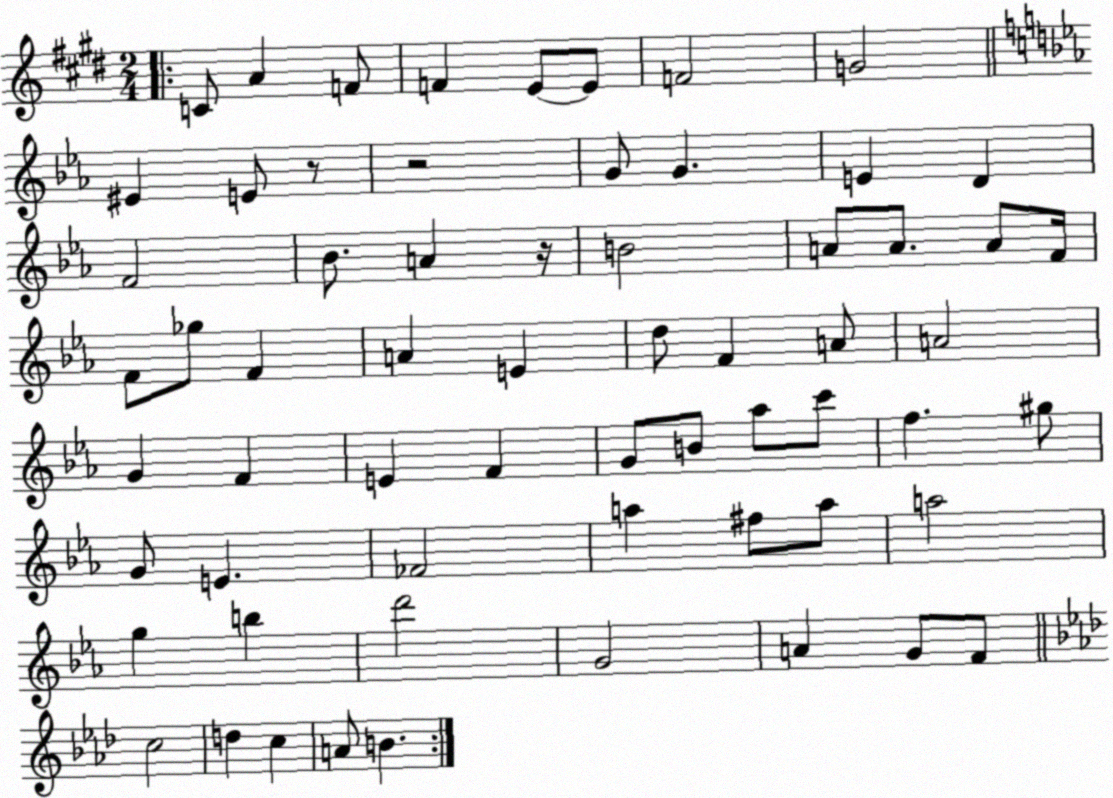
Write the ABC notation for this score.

X:1
T:
M:2/4
L:1/8
K:E
|: =C A2 =F | =F2 E- E | =F4 | =G4 ||
K:Eb
^E2 =E z | z4 | G G3 | =E2 D2 |
F4 | B3/2 =A2 z/2 | =B4 | =A =A3/2 =A F/2 |
F _g F2 | =A2 =E2 | d F2 =A | =A4 |
G2 F2 | =E2 F2 | G =B a c' | f3 ^g |
G =E3 | _F4 | =a2 ^f =a | =a4 |
g2 =b2 | d'4 | G4 | =A2 G F ||
K:Fm
c4 | =d2 c2 | =A =B3 :|